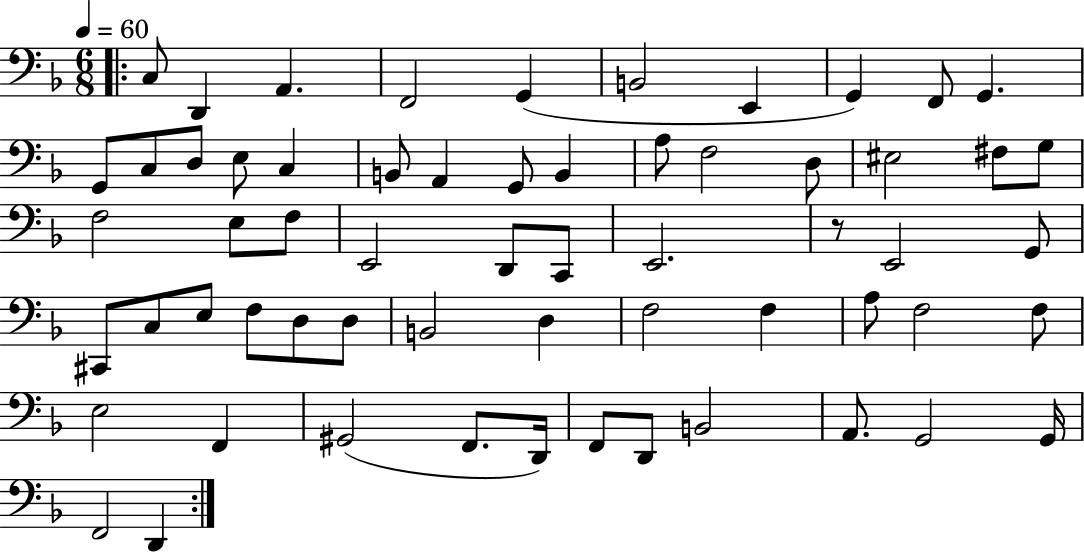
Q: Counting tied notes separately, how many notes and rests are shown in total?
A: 61